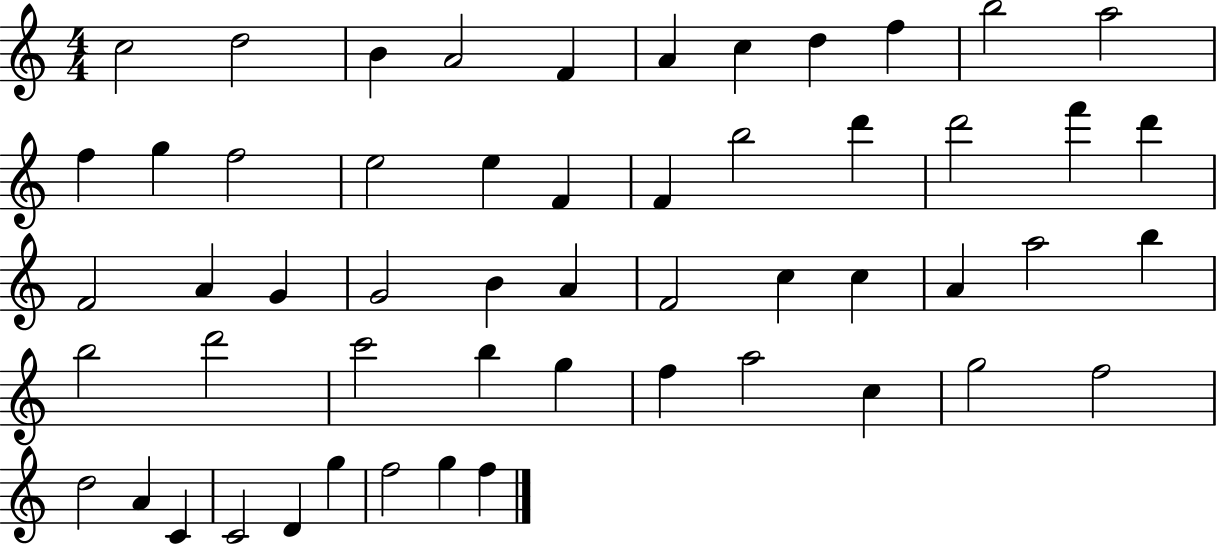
C5/h D5/h B4/q A4/h F4/q A4/q C5/q D5/q F5/q B5/h A5/h F5/q G5/q F5/h E5/h E5/q F4/q F4/q B5/h D6/q D6/h F6/q D6/q F4/h A4/q G4/q G4/h B4/q A4/q F4/h C5/q C5/q A4/q A5/h B5/q B5/h D6/h C6/h B5/q G5/q F5/q A5/h C5/q G5/h F5/h D5/h A4/q C4/q C4/h D4/q G5/q F5/h G5/q F5/q